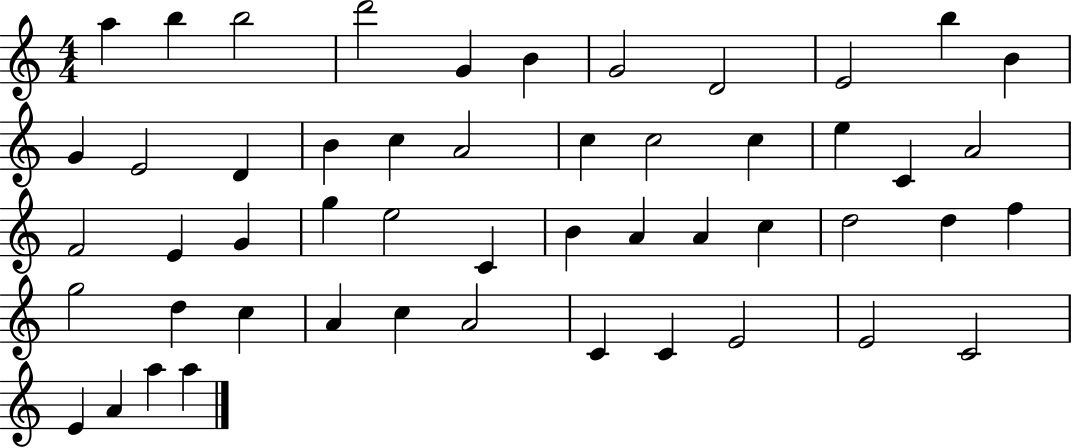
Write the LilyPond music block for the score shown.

{
  \clef treble
  \numericTimeSignature
  \time 4/4
  \key c \major
  a''4 b''4 b''2 | d'''2 g'4 b'4 | g'2 d'2 | e'2 b''4 b'4 | \break g'4 e'2 d'4 | b'4 c''4 a'2 | c''4 c''2 c''4 | e''4 c'4 a'2 | \break f'2 e'4 g'4 | g''4 e''2 c'4 | b'4 a'4 a'4 c''4 | d''2 d''4 f''4 | \break g''2 d''4 c''4 | a'4 c''4 a'2 | c'4 c'4 e'2 | e'2 c'2 | \break e'4 a'4 a''4 a''4 | \bar "|."
}